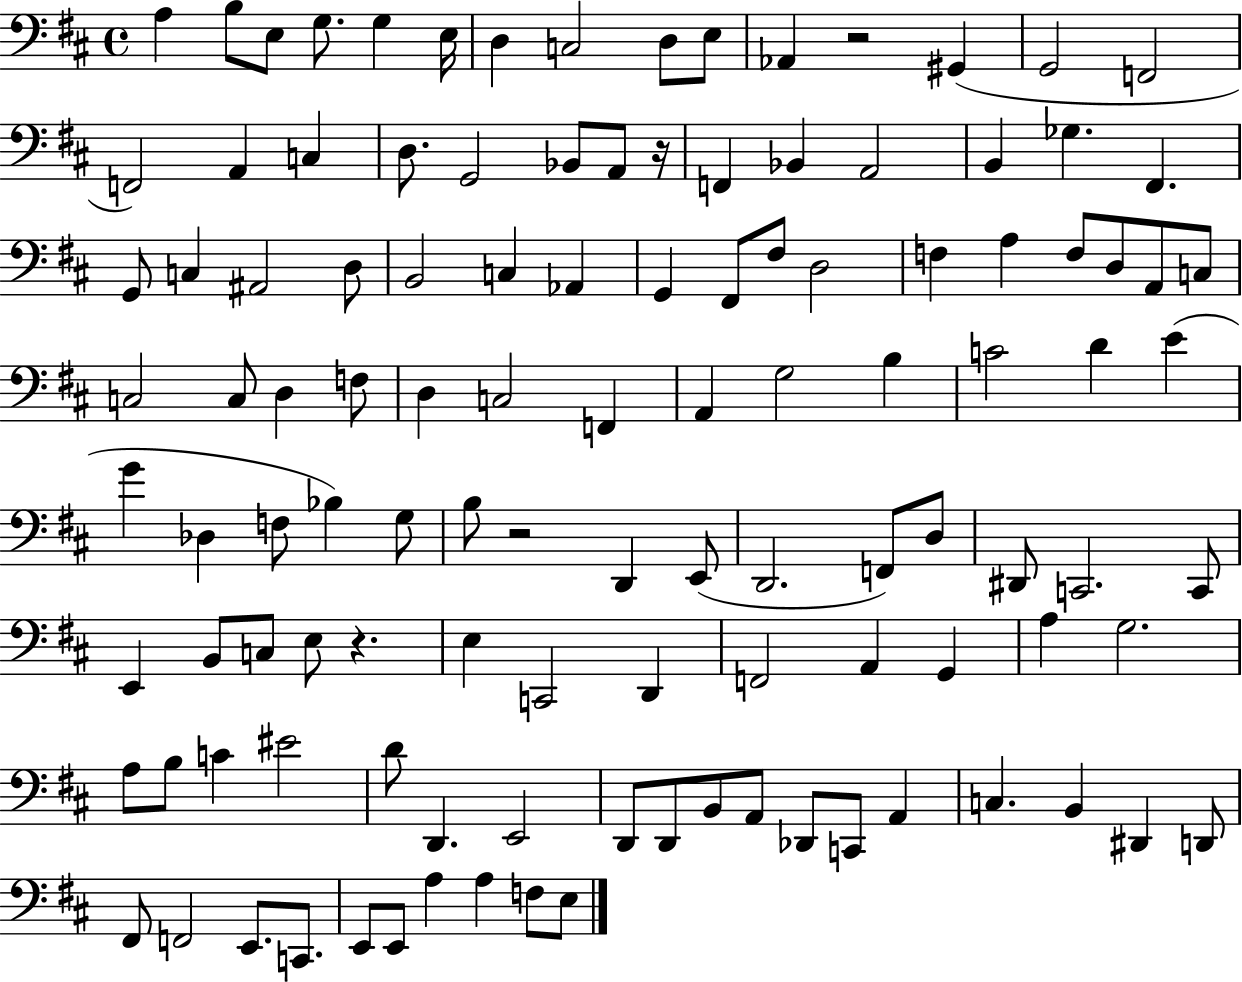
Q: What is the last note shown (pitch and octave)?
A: E3